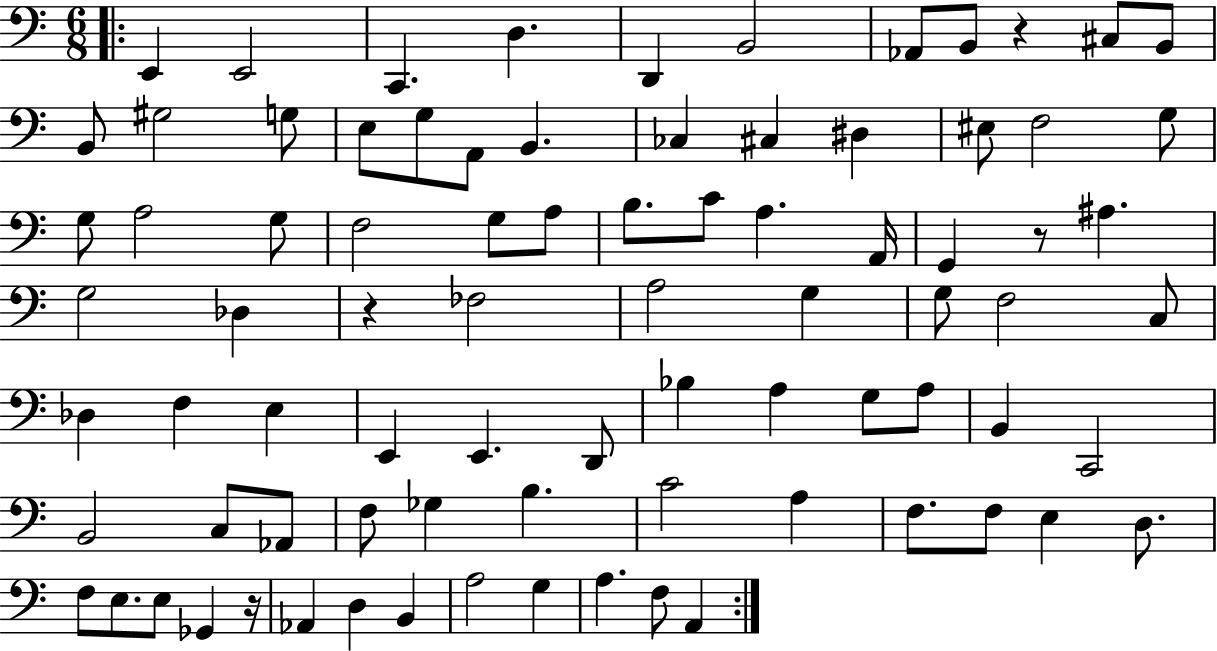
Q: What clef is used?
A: bass